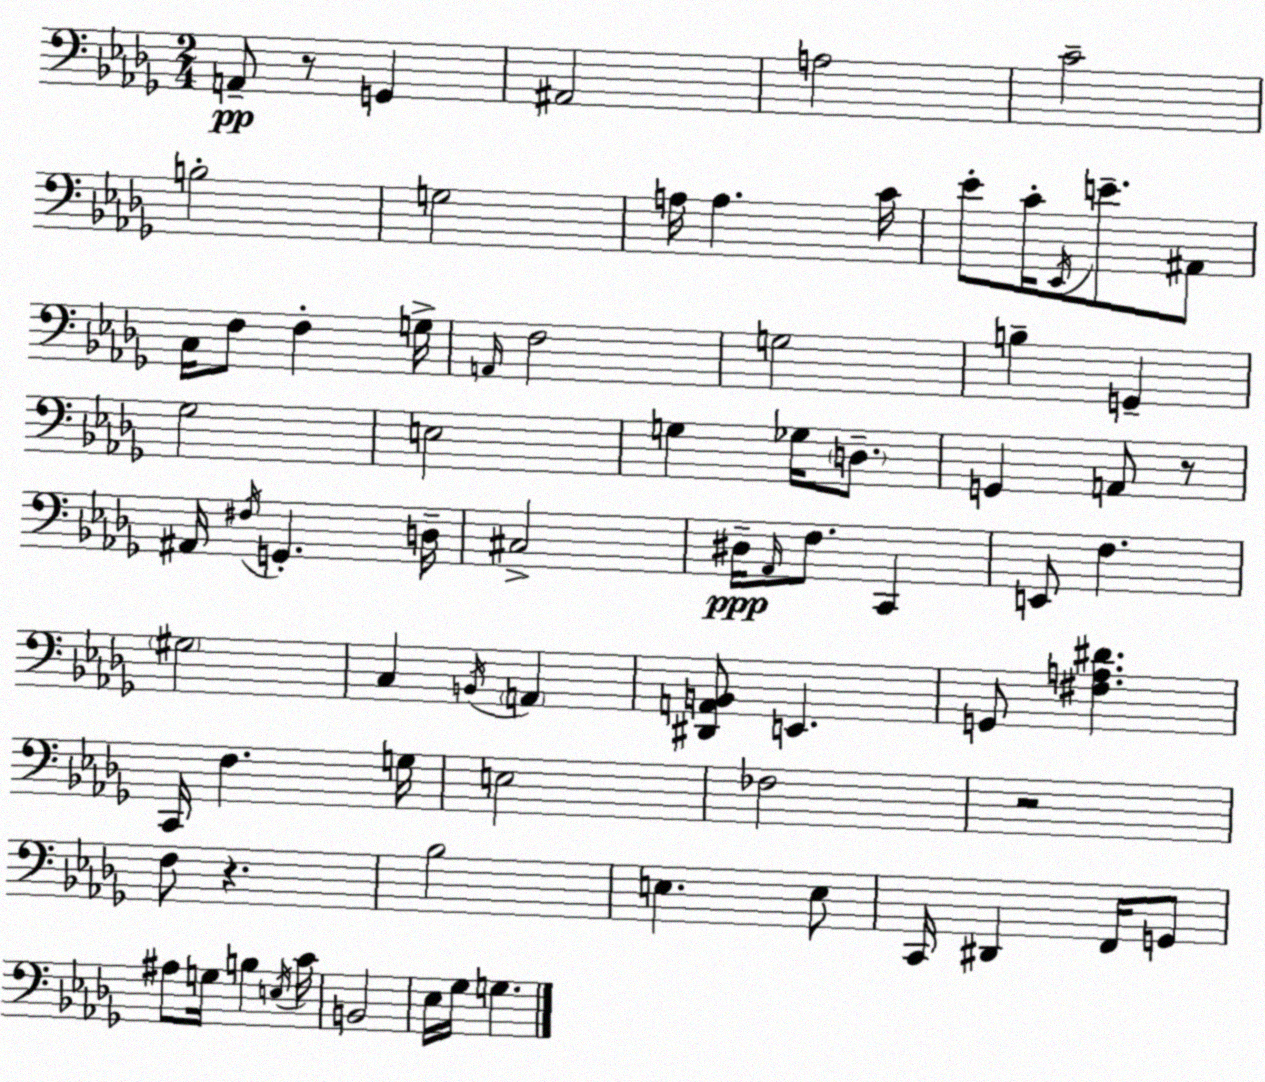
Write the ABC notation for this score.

X:1
T:
M:2/4
L:1/8
K:Bbm clef=bass
!pp!!tenuto!=A,, z =G,,2 | ^A,,4 | =A,4 | !tenuto!C4 |
.=B,4 | =G,4 | =A,/2 =A,3 C/2 | .E .C/2 {/E,,/2} !tenuto!=E3/2 ^A,, |
C,/2 F, .F,2 !accent!=G,/2 | {=A,,/2} F,4 | =G,4 | !tenuto!=B,2 !tenuto!=G,,2 |
G,4 | =E,4 | =G,2 _G,/2 !tenuto!=D,3/2 | =G,,2 =A,, z |
^A,,/2 {/^F,/2} .=G,,3 !tenuto!=D,/2 | !accent!^C,4 | !ppp!!tenuto!^D,/2 {A,,/2} F,3/2 C,,2 | =E,, F,3 |
^G,4 | C,2 {/=B,,/2} =A,,2 | [^D,,=A,,=B,,] =E,,3 | =G,, [^F,=A,^D]3 |
C,,/2 F,3 =G,/2 | =E,4 | _F,4 | z4 |
F, z3 | B,4 | =E,3 =E, | C,,/2 ^D,,2 F,,/2 =G,, |
^A, =G,/2 =B,2 {/=E,/2} C/2 | =B,,4 | E,/2 G,/2 =G,3 |]